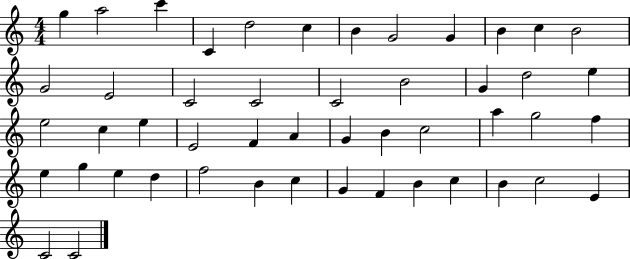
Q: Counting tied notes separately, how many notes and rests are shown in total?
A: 49